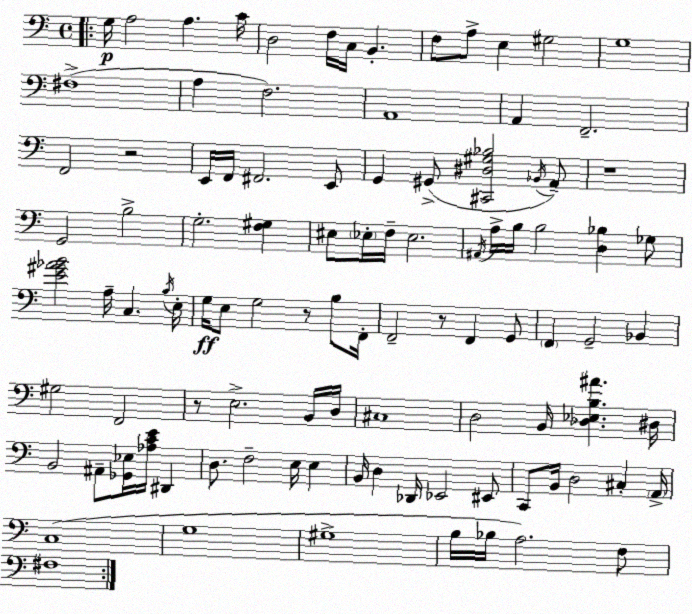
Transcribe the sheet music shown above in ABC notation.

X:1
T:
M:C
L:1/8
K:C clef=bass
|: !p!G,/2 A,4 A,3 C/2 | D,4 F,/2 C,/2 .B,,3 | F, !accent!A, E,2 ^G,4 | G,8 |
(!accent!^F,8 | A,2 F,6) | A,,8 | A,,2 !tenuto!F,,6 |
F,,4 z4 | E,,/2 F,,/2 ^F,,6 E,, | G,,2 (!accent!^G,, [^C,,^D,^G,_B,]4 {/_B,,/2} !tenuto!A,,) | z8 |
G,,4 !accent!B,4 | .G,6 [F,^G,]2 | ^E, ._E,/2 !tenuto!F,/2 _E,6 | {/^A,,/2} !accent!=A,/2 B,/2 B,4 [D,_B,]2 _G, |
[E^G_AB]4 !tenuto!=A,/2 C,3 {/B,/2} .E,/2 | !ff!G,/2 E, G,4 z B, .F,,/2 | !tenuto!F,,4 z F,,2 G,, | F,,2 !tenuto!G,,4 _B,,2 |
^G,4 F,,4 | z !accent!E,6 B,,/2 D,/2 | ^C,8 | D,4 B,,/2 [_D,_E,B,^A]3 ^D,/2 |
B,,4 !tenuto!^A,, [_G,,_E,]/2 [_A,C=E]/2 ^D,,2 | D,3/2 !tenuto!F,4 E,/2 E,2 | B,,/2 D,2 _D,,/2 _E,,4 ^E,, | C,, B,,/2 D,4 .^C,2 !accent!A,,/2 |
(C,8 | G,8 | !accent!^G,8 | B,/2 _B,/2 A,6) F, |
^F,8 :|